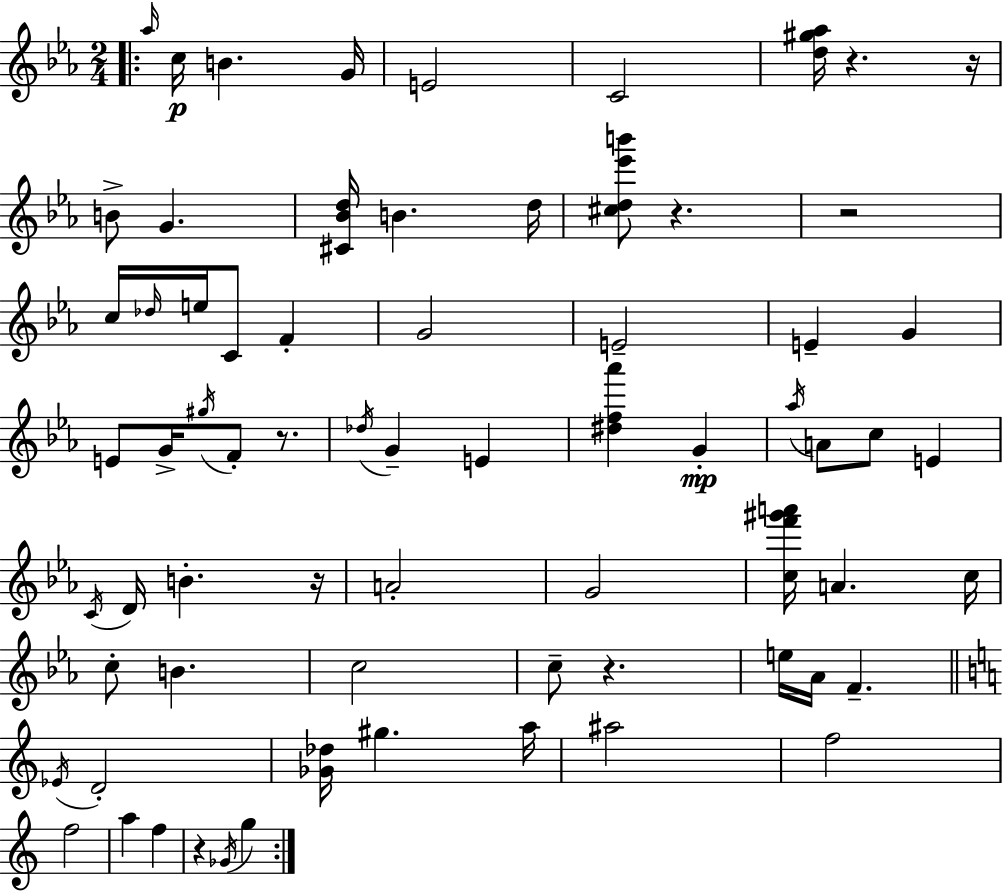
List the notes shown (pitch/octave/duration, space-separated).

{Ab5/s} C5/s B4/q. G4/s E4/h C4/h [D5,G#5,Ab5]/s R/q. R/s B4/e G4/q. [C#4,Bb4,D5]/s B4/q. D5/s [C#5,D5,Eb6,B6]/e R/q. R/h C5/s {Db5/s} E5/s C4/e F4/q G4/h E4/h E4/q G4/q E4/e G4/s {G#5/s} F4/e R/e. {Db5/s} G4/q E4/q [D#5,F5,Ab6]/q G4/q {Ab5/s} A4/e C5/e E4/q {C4/s} D4/s B4/q. R/s A4/h G4/h [C5,F6,G#6,A6]/s A4/q. C5/s C5/e B4/q. C5/h C5/e R/q. E5/s Ab4/s F4/q. {Eb4/s} D4/h [Gb4,Db5]/s G#5/q. A5/s A#5/h F5/h F5/h A5/q F5/q R/q {Gb4/s} G5/q